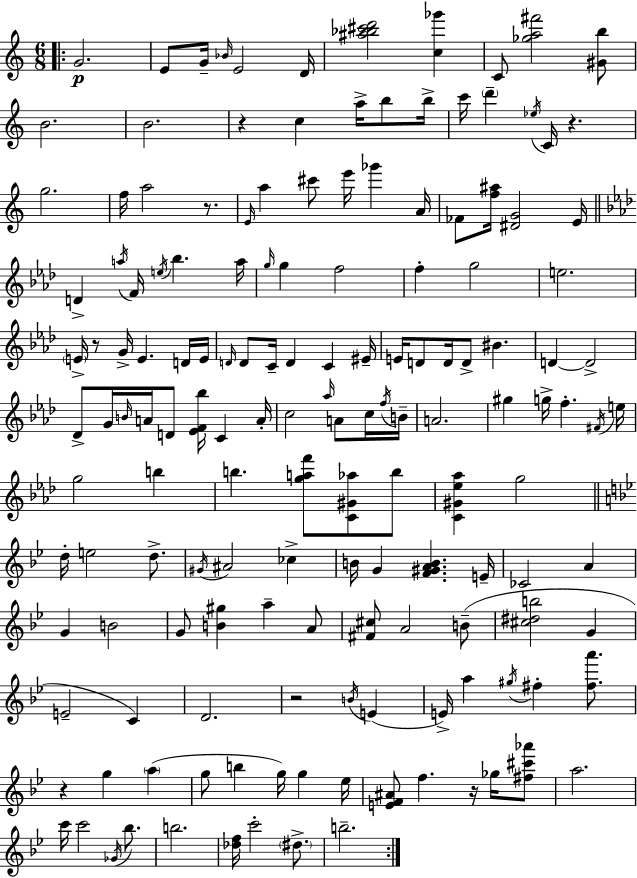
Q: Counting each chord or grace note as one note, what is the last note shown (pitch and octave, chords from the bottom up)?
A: B5